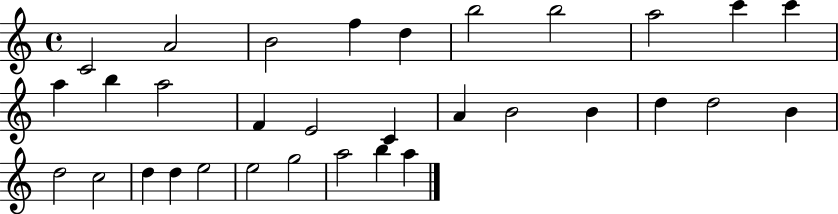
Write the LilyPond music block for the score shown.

{
  \clef treble
  \time 4/4
  \defaultTimeSignature
  \key c \major
  c'2 a'2 | b'2 f''4 d''4 | b''2 b''2 | a''2 c'''4 c'''4 | \break a''4 b''4 a''2 | f'4 e'2 c'4 | a'4 b'2 b'4 | d''4 d''2 b'4 | \break d''2 c''2 | d''4 d''4 e''2 | e''2 g''2 | a''2 b''4 a''4 | \break \bar "|."
}